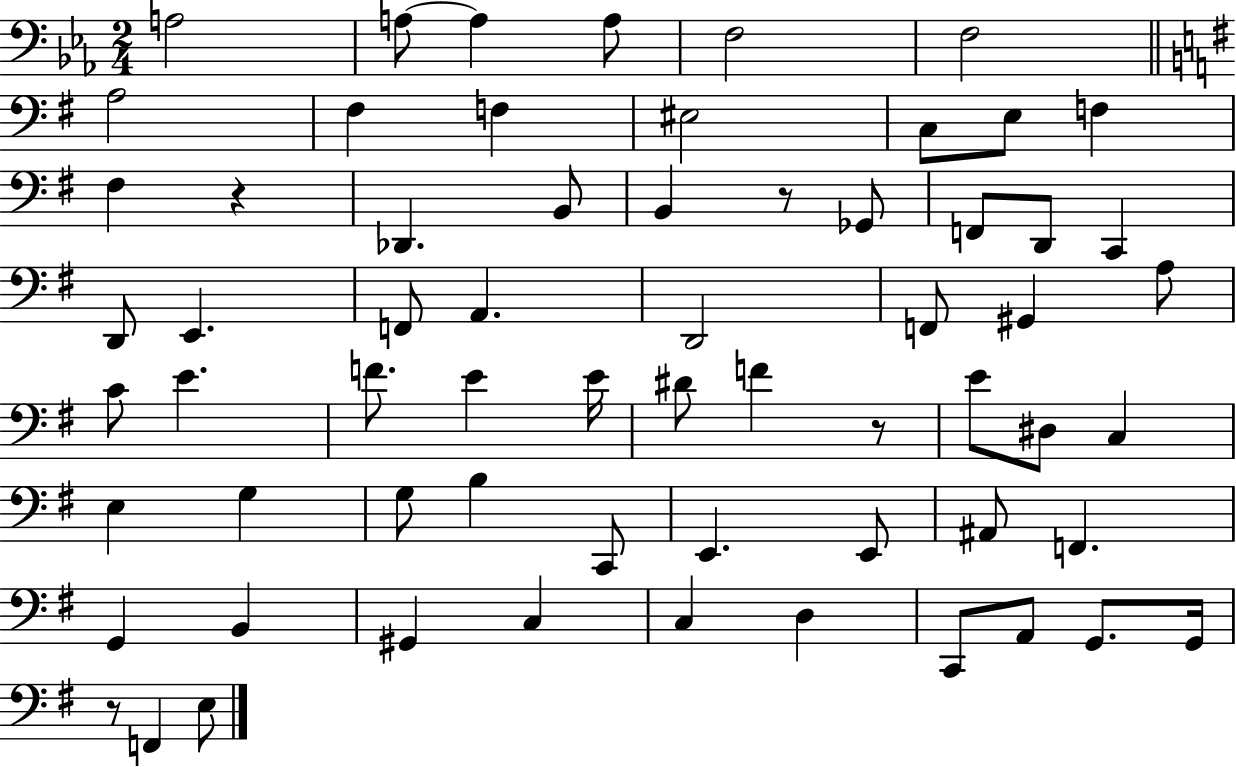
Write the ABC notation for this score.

X:1
T:
M:2/4
L:1/8
K:Eb clef=bass
=A,4 | =A,- =A,2 =A, | F,4 | F,4 ||
K:Em clef=bass
A,4 | F,2 =F,2 | ^E,4 | C, E, =F,2 |
F,2 z2 | _D,,3 B,, | B,,2 z _G,, | =F,, D,, C,,2 |
D,, E,,3 | =F,, A,,3 | D,,4 | =F,, ^G,,2 A, |
C E3 | =F3/2 E2 E/2 | ^D =F2 z | E ^D, C,2 |
E,2 G,2 | G, B,2 C,, | E,,3 E,, | ^A,, =F,,3 |
G,,2 B,,2 | ^G,,2 C,2 | C,2 D,2 | C,, A,, G,,3/2 G,,/2 |
z =F,,2 E, |]